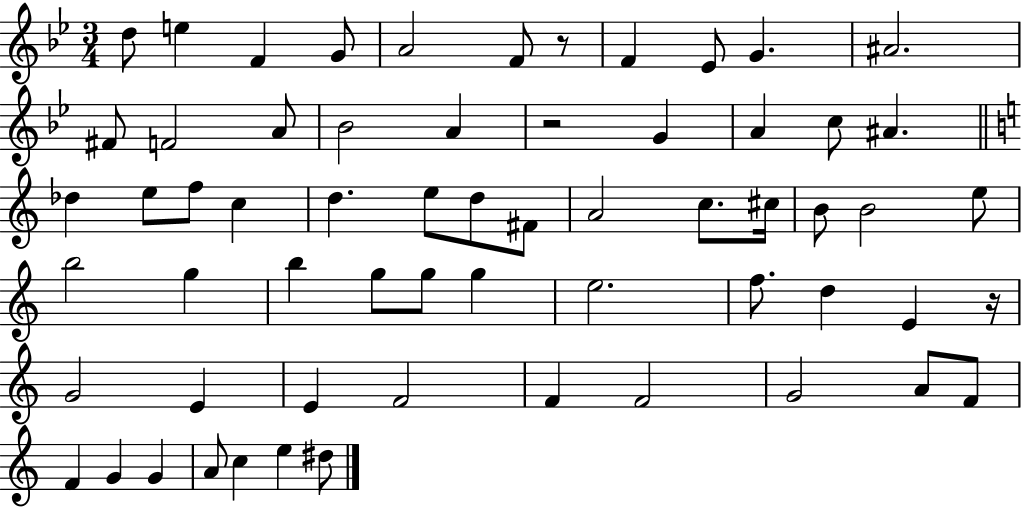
{
  \clef treble
  \numericTimeSignature
  \time 3/4
  \key bes \major
  d''8 e''4 f'4 g'8 | a'2 f'8 r8 | f'4 ees'8 g'4. | ais'2. | \break fis'8 f'2 a'8 | bes'2 a'4 | r2 g'4 | a'4 c''8 ais'4. | \break \bar "||" \break \key c \major des''4 e''8 f''8 c''4 | d''4. e''8 d''8 fis'8 | a'2 c''8. cis''16 | b'8 b'2 e''8 | \break b''2 g''4 | b''4 g''8 g''8 g''4 | e''2. | f''8. d''4 e'4 r16 | \break g'2 e'4 | e'4 f'2 | f'4 f'2 | g'2 a'8 f'8 | \break f'4 g'4 g'4 | a'8 c''4 e''4 dis''8 | \bar "|."
}